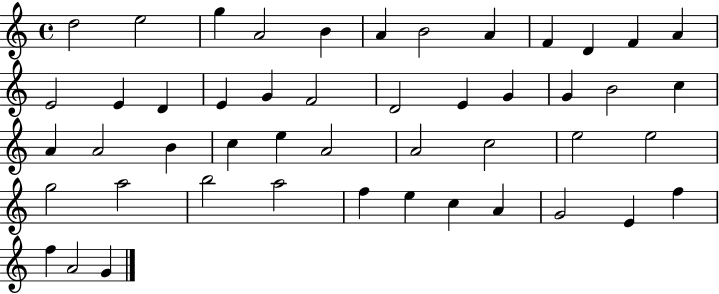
{
  \clef treble
  \time 4/4
  \defaultTimeSignature
  \key c \major
  d''2 e''2 | g''4 a'2 b'4 | a'4 b'2 a'4 | f'4 d'4 f'4 a'4 | \break e'2 e'4 d'4 | e'4 g'4 f'2 | d'2 e'4 g'4 | g'4 b'2 c''4 | \break a'4 a'2 b'4 | c''4 e''4 a'2 | a'2 c''2 | e''2 e''2 | \break g''2 a''2 | b''2 a''2 | f''4 e''4 c''4 a'4 | g'2 e'4 f''4 | \break f''4 a'2 g'4 | \bar "|."
}